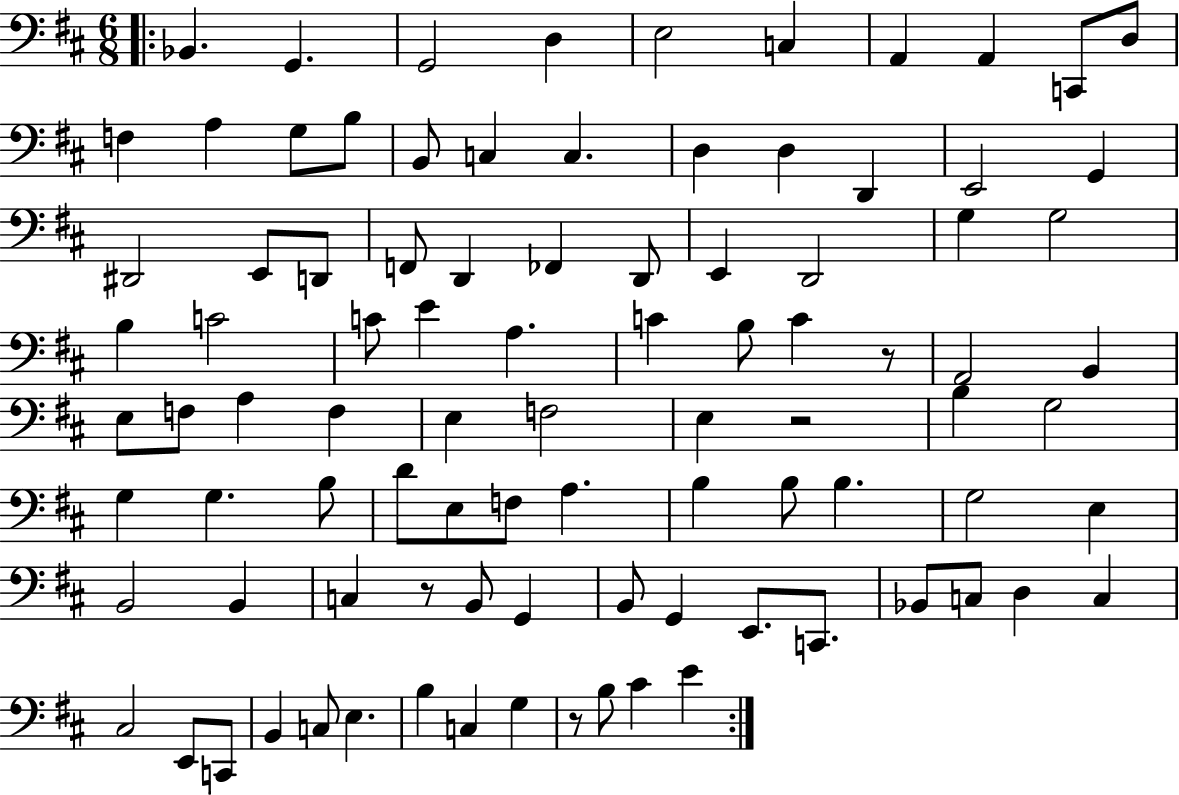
Bb2/q. G2/q. G2/h D3/q E3/h C3/q A2/q A2/q C2/e D3/e F3/q A3/q G3/e B3/e B2/e C3/q C3/q. D3/q D3/q D2/q E2/h G2/q D#2/h E2/e D2/e F2/e D2/q Fb2/q D2/e E2/q D2/h G3/q G3/h B3/q C4/h C4/e E4/q A3/q. C4/q B3/e C4/q R/e A2/h B2/q E3/e F3/e A3/q F3/q E3/q F3/h E3/q R/h B3/q G3/h G3/q G3/q. B3/e D4/e E3/e F3/e A3/q. B3/q B3/e B3/q. G3/h E3/q B2/h B2/q C3/q R/e B2/e G2/q B2/e G2/q E2/e. C2/e. Bb2/e C3/e D3/q C3/q C#3/h E2/e C2/e B2/q C3/e E3/q. B3/q C3/q G3/q R/e B3/e C#4/q E4/q